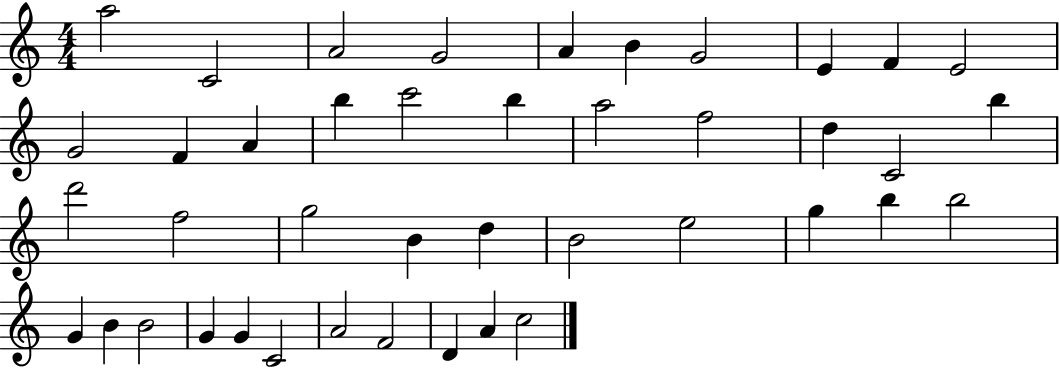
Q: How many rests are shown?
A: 0